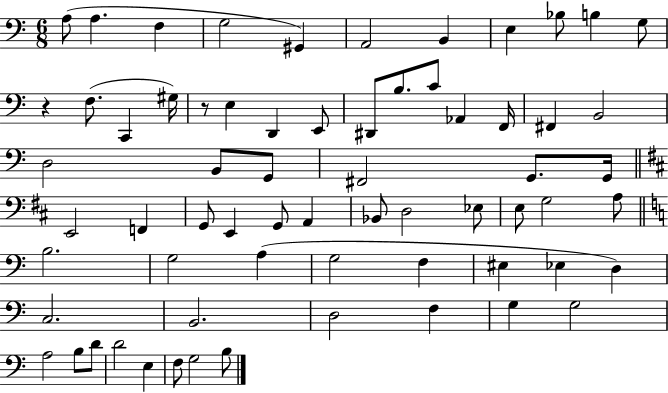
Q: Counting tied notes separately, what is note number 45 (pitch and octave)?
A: A3